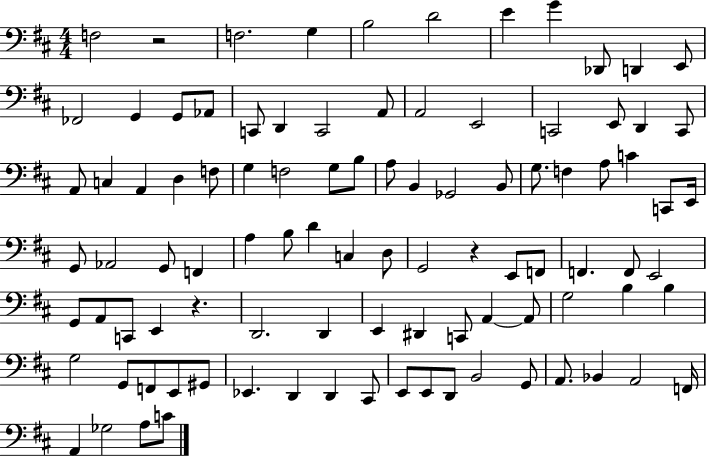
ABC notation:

X:1
T:
M:4/4
L:1/8
K:D clef=bass
=F,4 z4 | =F,6 G,2 | B,4 D4 | E2 G2 _D,, =D,,2 E,, |
_F,,4 G,,2 G,, _A,, | =C,, D,,2 =C,,4 A,, | A,,4 E,,4 | =C,,4 E,, D,,2 =C,, |
A,, =C,2 A,,2 D,2 =F, | G,2 =F,4 G, B, | A, B,,2 _G,,4 B,, | G,3/2 =F,2 A, =C2 =C,, E,,/2 |
G,, _A,,4 G,, =F,,2 | A,2 B, D2 =C,2 D, | G,,4 z2 E,, =F,, | =F,,3 =F,, E,,4 |
G,, A,, =C,, E,,2 z3 | D,,6 D,,2 | E,,2 ^D,,2 =C,, A,,2- A,, | G,4 B,2 B,2 |
G,4 G,, =F,, E,, ^G,, | _E,,3 D,,2 D,,2 C,, | E,, E,, D,, B,,4 G,, | A,,3/2 _B,,2 A,,4 =F,,/2 |
A,,2 _G,4 A, =C |]